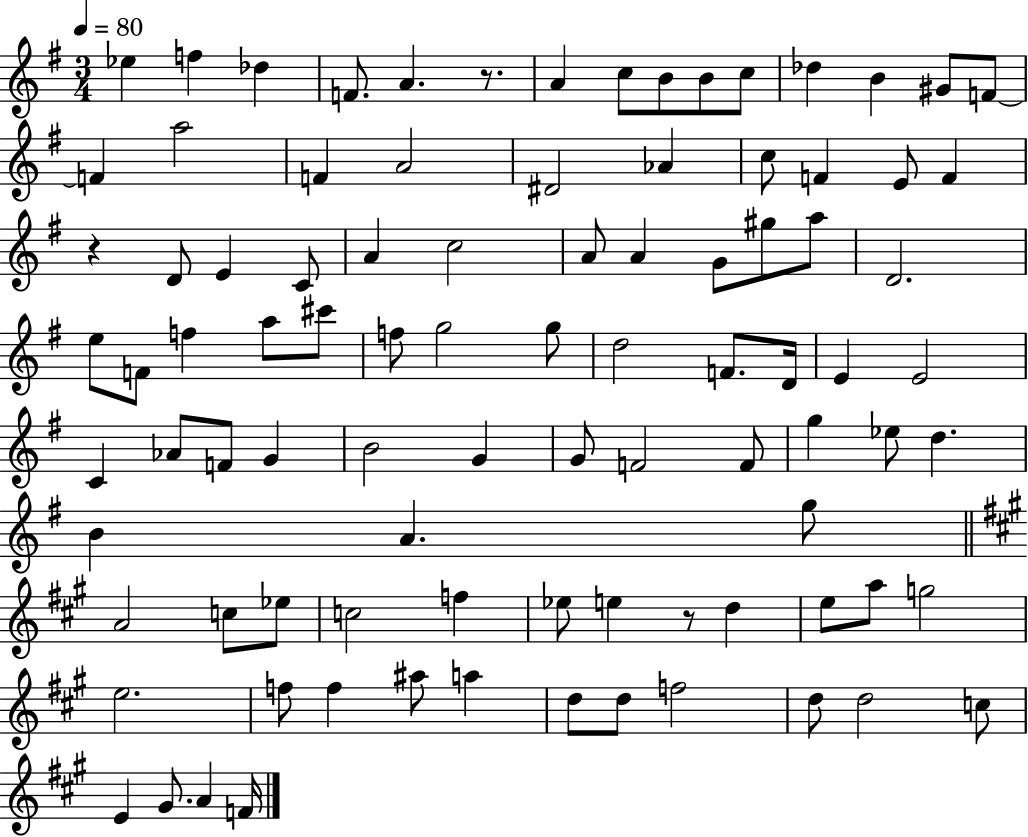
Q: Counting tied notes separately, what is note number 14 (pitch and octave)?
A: F4